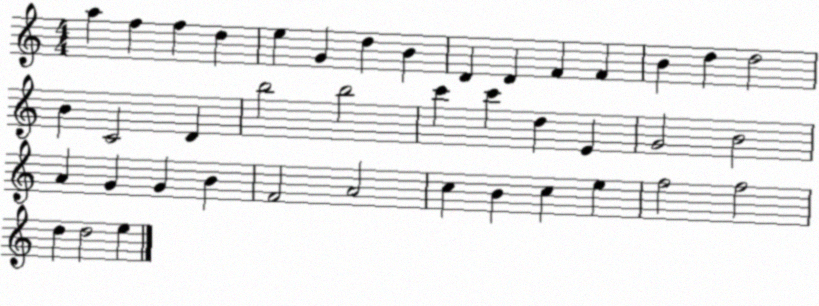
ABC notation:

X:1
T:
M:4/4
L:1/8
K:C
a2 f2 f2 d2 | e2 G2 d2 B2 | D2 D2 F2 F2 | B2 d2 d4 |
B2 C4 D2 | b4 b4 | c'2 c'2 d2 E2 | G4 B4 |
A2 G2 G2 B2 | F4 A4 | c2 B2 c2 e2 | f4 f4 |
d2 d4 e2 |]